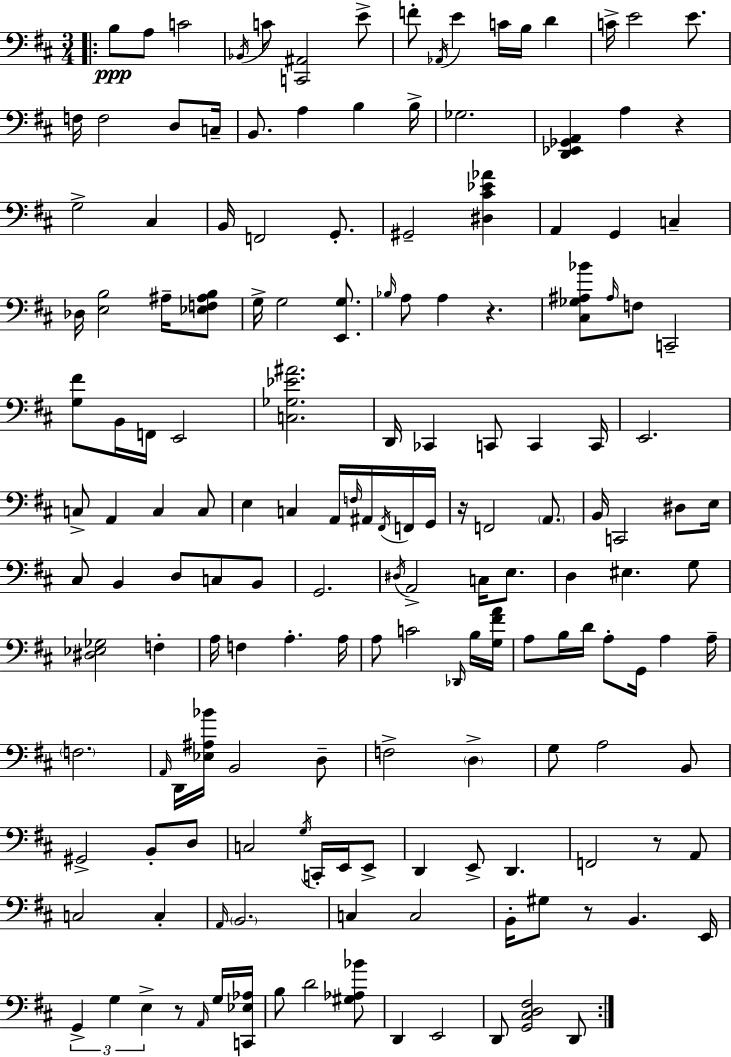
B3/e A3/e C4/h {Bb2/s} C4/e [C2,A#2]/h E4/e F4/e {Ab2/s} E4/q C4/s B3/s D4/q C4/s E4/h E4/e. F3/s F3/h D3/e C3/s B2/e. A3/q B3/q B3/s Gb3/h. [D2,Eb2,Gb2,A2]/q A3/q R/q G3/h C#3/q B2/s F2/h G2/e. G#2/h [D#3,C#4,Eb4,Ab4]/q A2/q G2/q C3/q Db3/s [E3,B3]/h A#3/s [Eb3,F3,A#3,B3]/e G3/s G3/h [E2,G3]/e. {Bb3/s} A3/e A3/q R/q. [C#3,Gb3,A#3,Bb4]/e {A#3/s} F3/e C2/h [G3,F#4]/e B2/s F2/s E2/h [C3,Gb3,Eb4,A#4]/h. D2/s Cb2/q C2/e C2/q C2/s E2/h. C3/e A2/q C3/q C3/e E3/q C3/q A2/s {F3/s} A#2/s {F#2/s} F2/s G2/s R/s F2/h A2/e. B2/s C2/h D#3/e E3/s C#3/e B2/q D3/e C3/e B2/e G2/h. {D#3/s} A2/h C3/s E3/e. D3/q E#3/q. G3/e [D#3,Eb3,Gb3]/h F3/q A3/s F3/q A3/q. A3/s A3/e C4/h {Db2/s} B3/s [G3,F#4,A4]/s A3/e B3/s D4/s A3/e G2/s A3/q A3/s F3/h. {A2/s} D2/s [Eb3,A#3,Bb4]/s B2/h D3/e F3/h D3/q G3/e A3/h B2/e G#2/h B2/e D3/e C3/h {G3/s} C2/s E2/s E2/e D2/q E2/e D2/q. F2/h R/e A2/e C3/h C3/q {A2/s} B2/h. C3/q C3/h B2/s G#3/e R/e B2/q. E2/s 3(G2/q G3/q E3/q) R/e {A2/s} G3/s [C2,Eb3,Ab3]/s B3/e D4/h [G#3,Ab3,Bb4]/e D2/q E2/h D2/e [G2,C#3,D3,F#3]/h D2/e